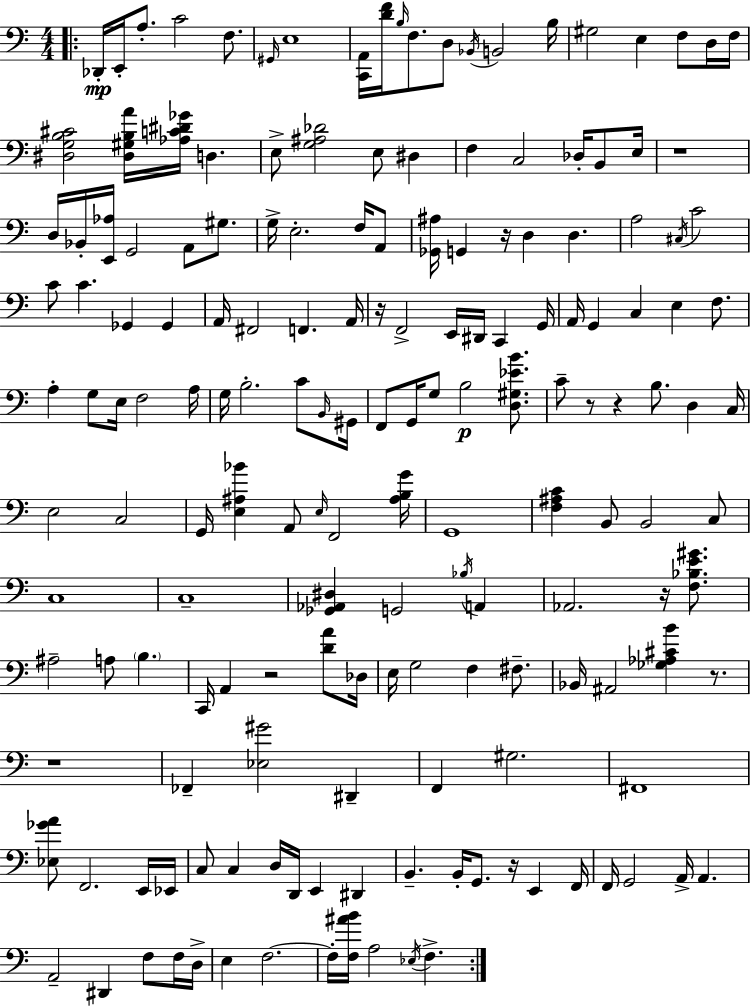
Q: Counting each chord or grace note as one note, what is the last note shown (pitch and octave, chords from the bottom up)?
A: F3